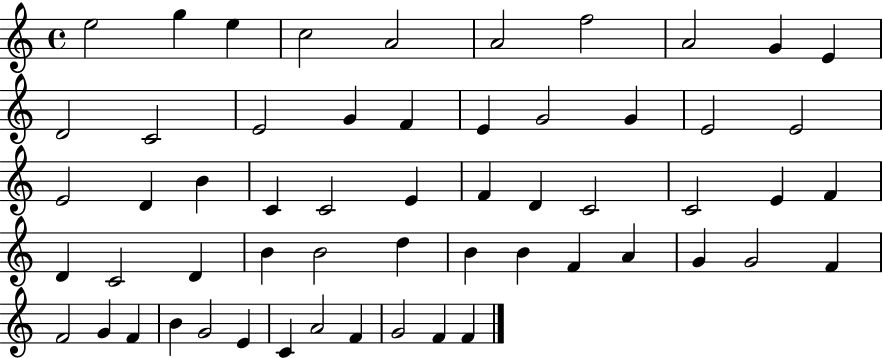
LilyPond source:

{
  \clef treble
  \time 4/4
  \defaultTimeSignature
  \key c \major
  e''2 g''4 e''4 | c''2 a'2 | a'2 f''2 | a'2 g'4 e'4 | \break d'2 c'2 | e'2 g'4 f'4 | e'4 g'2 g'4 | e'2 e'2 | \break e'2 d'4 b'4 | c'4 c'2 e'4 | f'4 d'4 c'2 | c'2 e'4 f'4 | \break d'4 c'2 d'4 | b'4 b'2 d''4 | b'4 b'4 f'4 a'4 | g'4 g'2 f'4 | \break f'2 g'4 f'4 | b'4 g'2 e'4 | c'4 a'2 f'4 | g'2 f'4 f'4 | \break \bar "|."
}